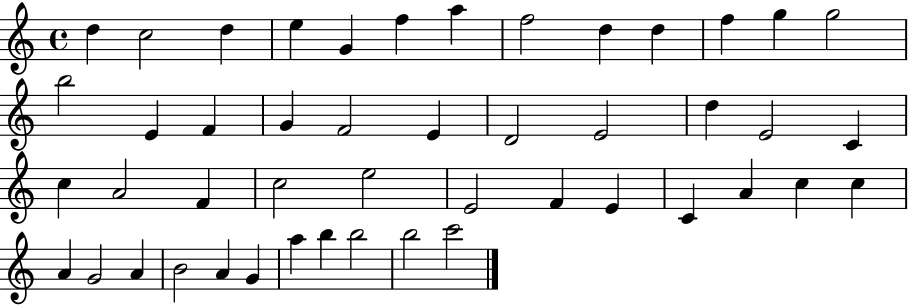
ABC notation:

X:1
T:
M:C
L:1/8
K:C
d2 c4 d2 | e2 G2 f2 a2 | f4 d2 d2 | f2 g2 g4 |
b4 E2 F2 | G2 F4 E2 | D4 E4 | d2 E4 C2 |
c2 A4 F2 | c4 e4 | E4 F2 E2 | C2 A2 c2 c2 |
A2 G4 A2 | B4 A2 G2 | a2 b2 b4 | b4 c'4 |]